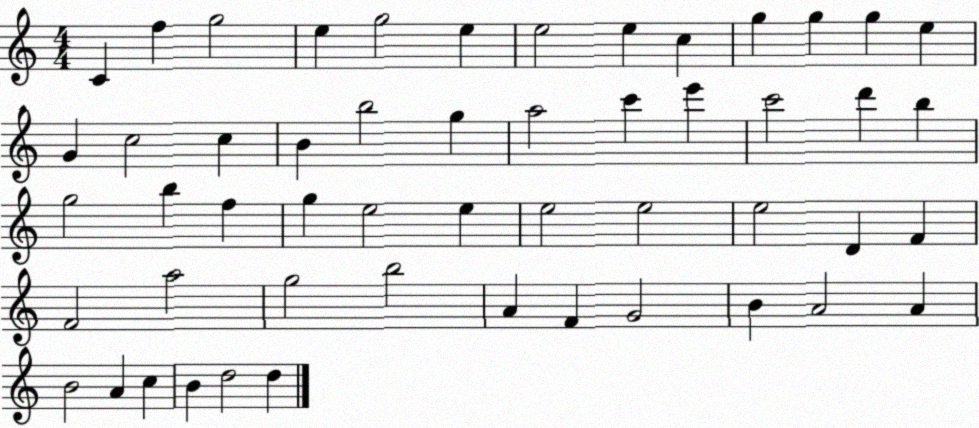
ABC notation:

X:1
T:
M:4/4
L:1/8
K:C
C2 f2 g4 | e2 g4 e2 | e4 e2 c2 | g2 g2 g2 e2 |
G2 c4 c2 | B2 b4 g2 | a4 c'2 e'2 | c'4 d'2 b2 |
g4 b2 f2 | g2 e4 e2 | e4 e4 | e4 D2 F2 |
F4 a4 | g4 b4 | A2 F2 G4 | B2 A4 A2 |
B4 A2 c2 | B2 d4 d2 |]